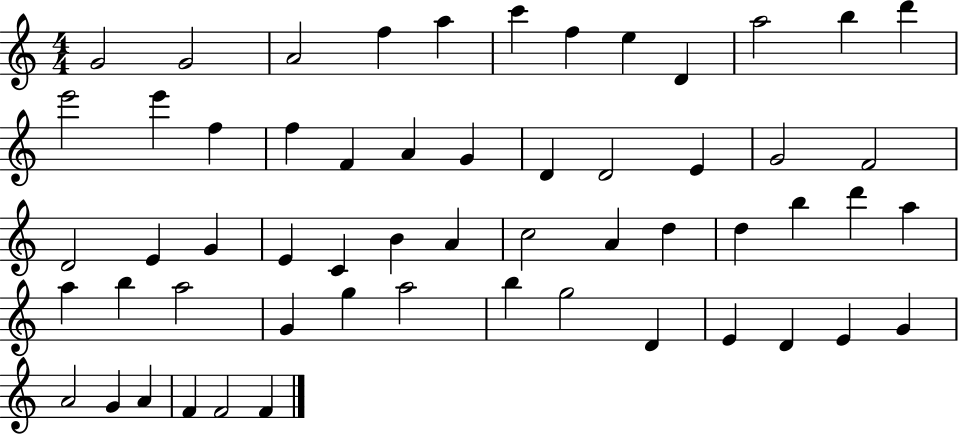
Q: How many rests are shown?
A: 0